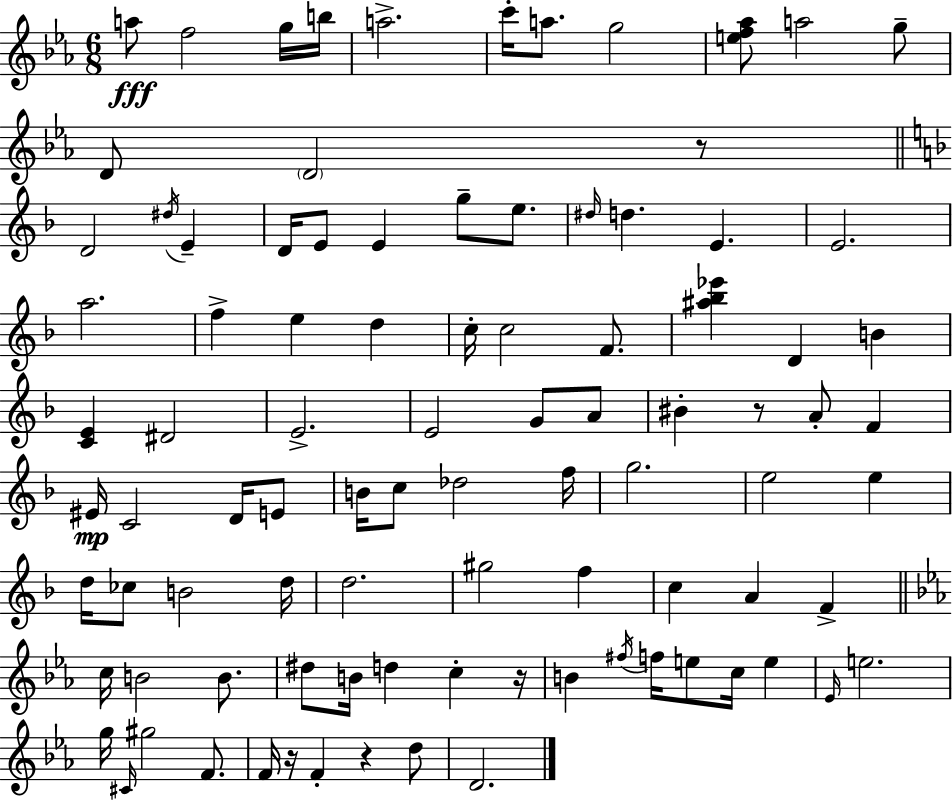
X:1
T:
M:6/8
L:1/8
K:Eb
!fff!=a f4 g/2 =b/2 | !accent!=a6 | .c'/2 =a3/2 g4 | [=efa] =a4 !tenuto!g |
D D4 z ||
K:Dm
D4 {/^d/2} !tenuto!E2 | D/2 E E2 !tenuto!g e3/2 | {^d/2} =d3 E3 | E6 |
a6 | !accent!f2 e2 d2 | .c/2 c4 F3/2 | [^ab_e']2 D2 =B2 |
[CE]2 ^D4 | !accent!E6 | E4 G A | .^B2 z .A F2 |
!mp!^E/2 C4 D/2 =E | =B/2 c _d4 f/2 | g6 | e4 e2 |
d/2 _c =B4 d/2 | d6 | ^g4 f2 | c2 A2 !accent!F2 ||
K:Cm
c/2 =B4 =B3/2 | ^d =B/2 =d2 .c2 z/2 | =B2 {/^f/2} =f/2 =e c/2 =e2 | {E/2} =e6 |
g/2 {^C/2} ^g4 F3/2 | F/2 z/2 .F2 z2 d | D6 |]